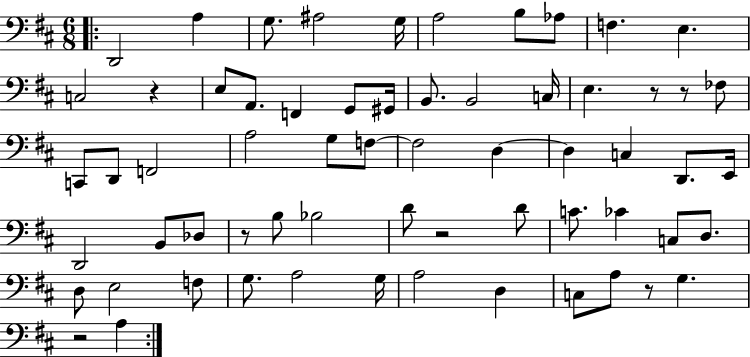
X:1
T:
M:6/8
L:1/8
K:D clef=bass
|: D,,4 A,2 | G,3/2 ^A,4 G,/2 | A,4 B, _A, | =F,3 E,3 |
=C,4 z2 | E, A,,3/2 =F,,2 G,, ^G,,/2 | B,,3/2 B,,4 =C,/2 | E,3 z z _F, |
=C,, D,, =F,,4 | A,4 G, =F,- | =F,4 D,2- | D,2 =C,2 D,,3/2 E,,/2 |
D,,4 B,, _D, | z B, _B,4 | D z4 D | =C3/2 _C2 =C, D,3/2 |
D, E,4 =F, | G,3/2 A,4 G,/2 | A,4 D,2 | =C, A, z G,3 |
z4 A,2 :|